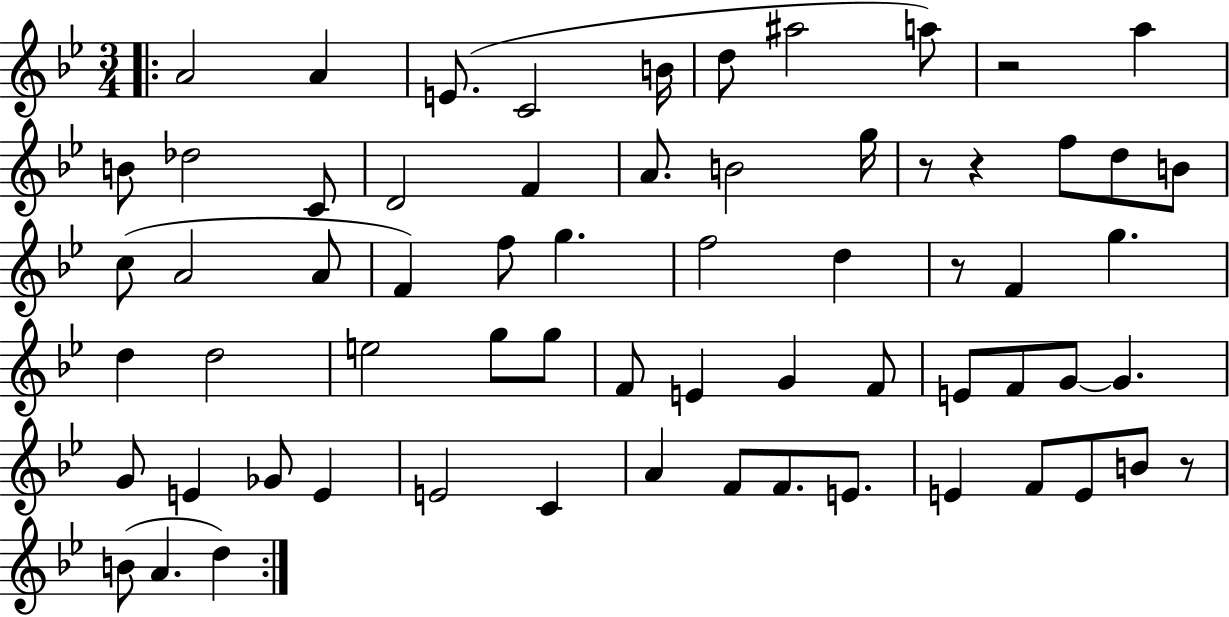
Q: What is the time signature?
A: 3/4